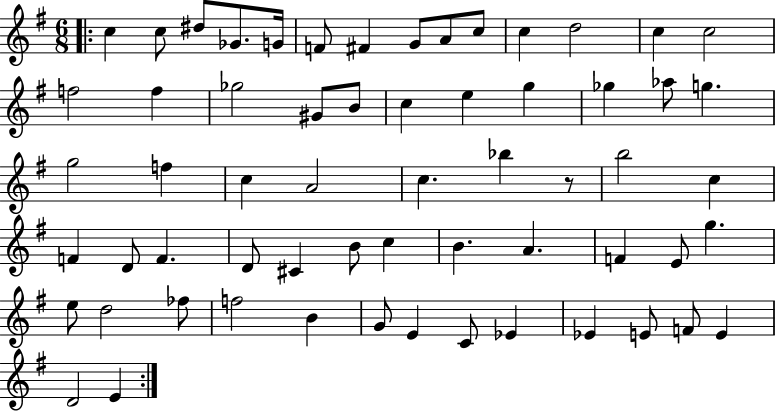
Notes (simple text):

C5/q C5/e D#5/e Gb4/e. G4/s F4/e F#4/q G4/e A4/e C5/e C5/q D5/h C5/q C5/h F5/h F5/q Gb5/h G#4/e B4/e C5/q E5/q G5/q Gb5/q Ab5/e G5/q. G5/h F5/q C5/q A4/h C5/q. Bb5/q R/e B5/h C5/q F4/q D4/e F4/q. D4/e C#4/q B4/e C5/q B4/q. A4/q. F4/q E4/e G5/q. E5/e D5/h Fb5/e F5/h B4/q G4/e E4/q C4/e Eb4/q Eb4/q E4/e F4/e E4/q D4/h E4/q